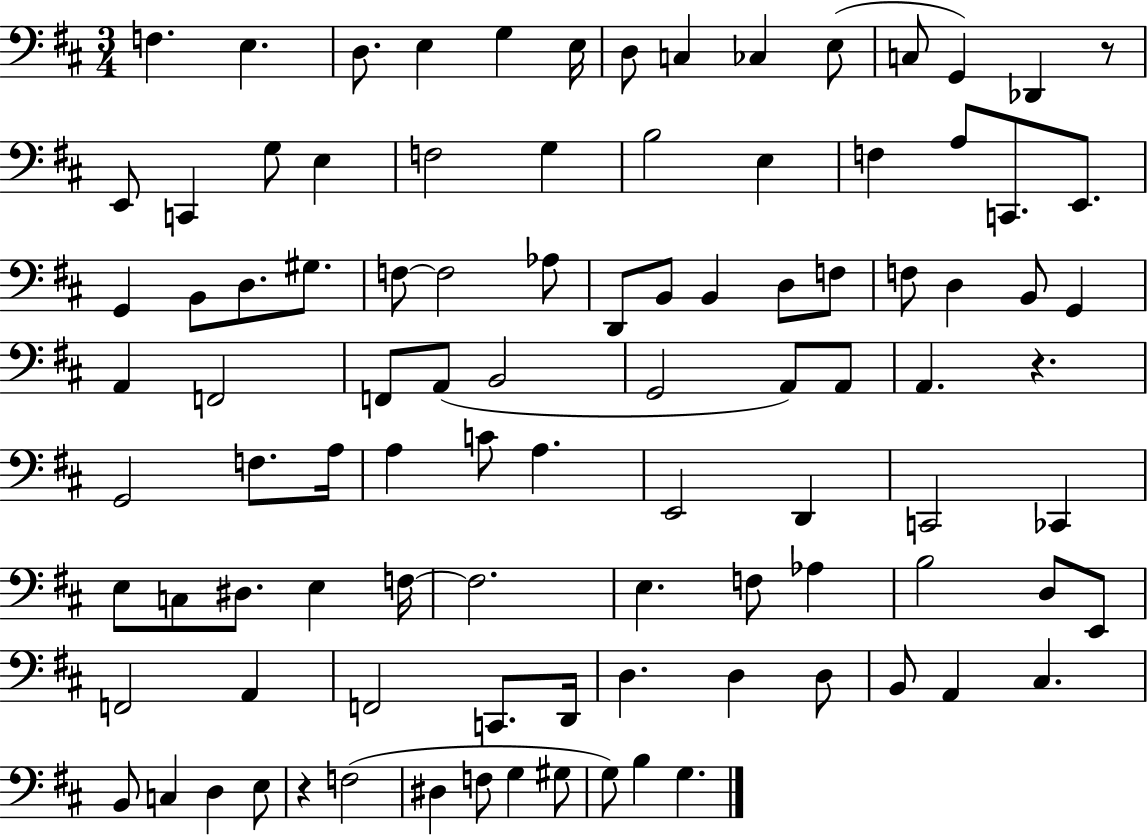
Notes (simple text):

F3/q. E3/q. D3/e. E3/q G3/q E3/s D3/e C3/q Cb3/q E3/e C3/e G2/q Db2/q R/e E2/e C2/q G3/e E3/q F3/h G3/q B3/h E3/q F3/q A3/e C2/e. E2/e. G2/q B2/e D3/e. G#3/e. F3/e F3/h Ab3/e D2/e B2/e B2/q D3/e F3/e F3/e D3/q B2/e G2/q A2/q F2/h F2/e A2/e B2/h G2/h A2/e A2/e A2/q. R/q. G2/h F3/e. A3/s A3/q C4/e A3/q. E2/h D2/q C2/h Cb2/q E3/e C3/e D#3/e. E3/q F3/s F3/h. E3/q. F3/e Ab3/q B3/h D3/e E2/e F2/h A2/q F2/h C2/e. D2/s D3/q. D3/q D3/e B2/e A2/q C#3/q. B2/e C3/q D3/q E3/e R/q F3/h D#3/q F3/e G3/q G#3/e G3/e B3/q G3/q.